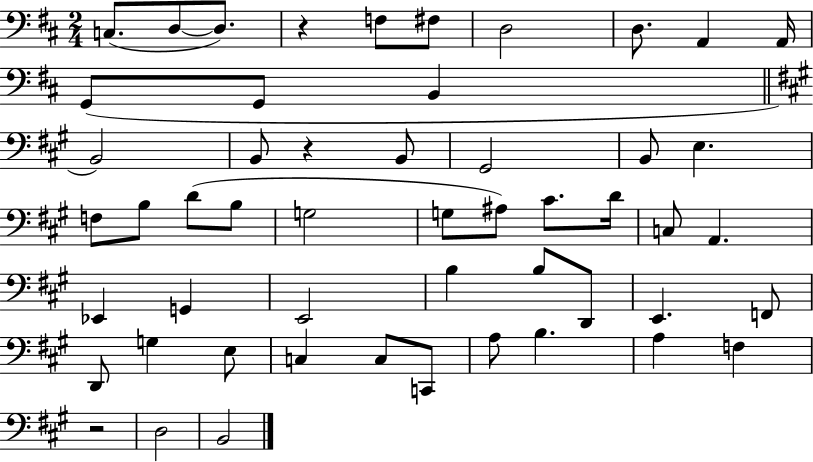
C3/e. D3/e D3/e. R/q F3/e F#3/e D3/h D3/e. A2/q A2/s G2/e G2/e B2/q B2/h B2/e R/q B2/e G#2/h B2/e E3/q. F3/e B3/e D4/e B3/e G3/h G3/e A#3/e C#4/e. D4/s C3/e A2/q. Eb2/q G2/q E2/h B3/q B3/e D2/e E2/q. F2/e D2/e G3/q E3/e C3/q C3/e C2/e A3/e B3/q. A3/q F3/q R/h D3/h B2/h